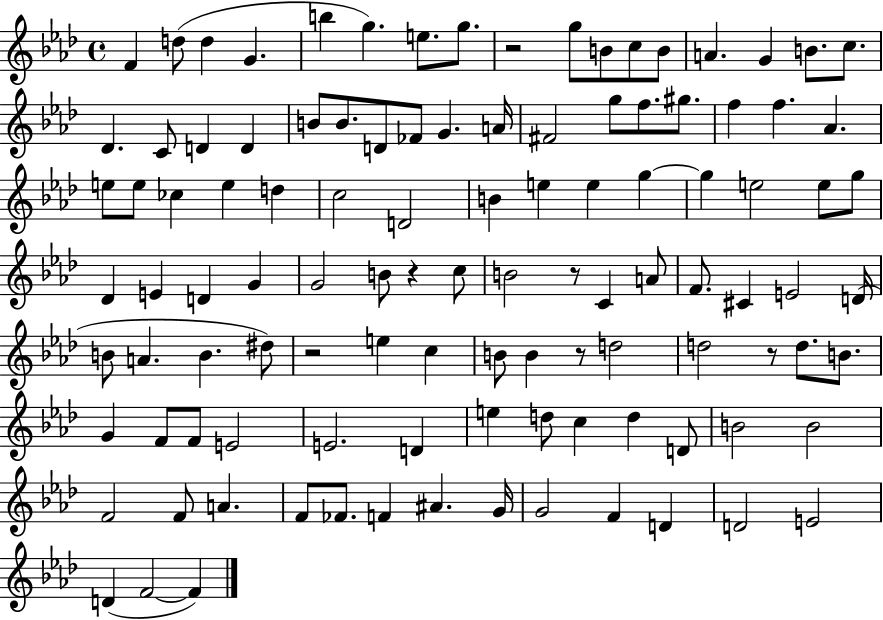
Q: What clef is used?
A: treble